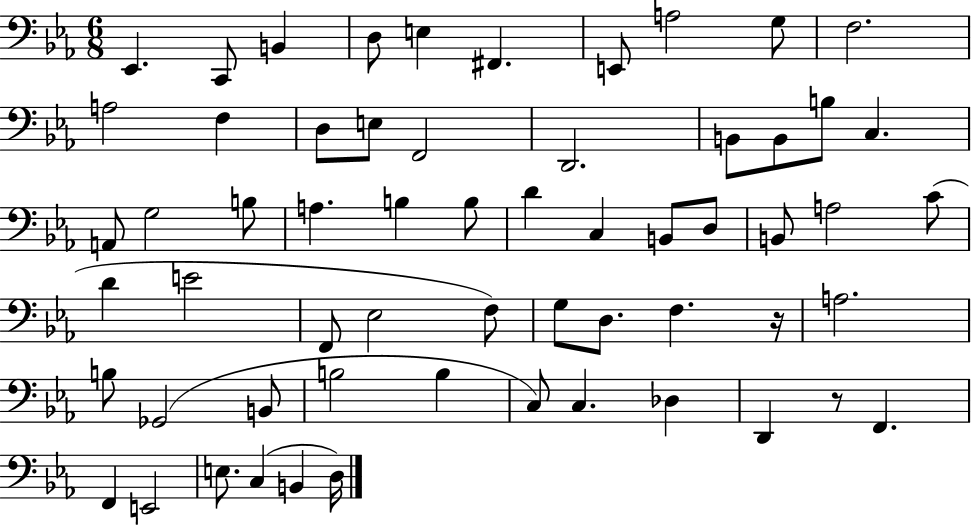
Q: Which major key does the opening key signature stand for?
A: Eb major